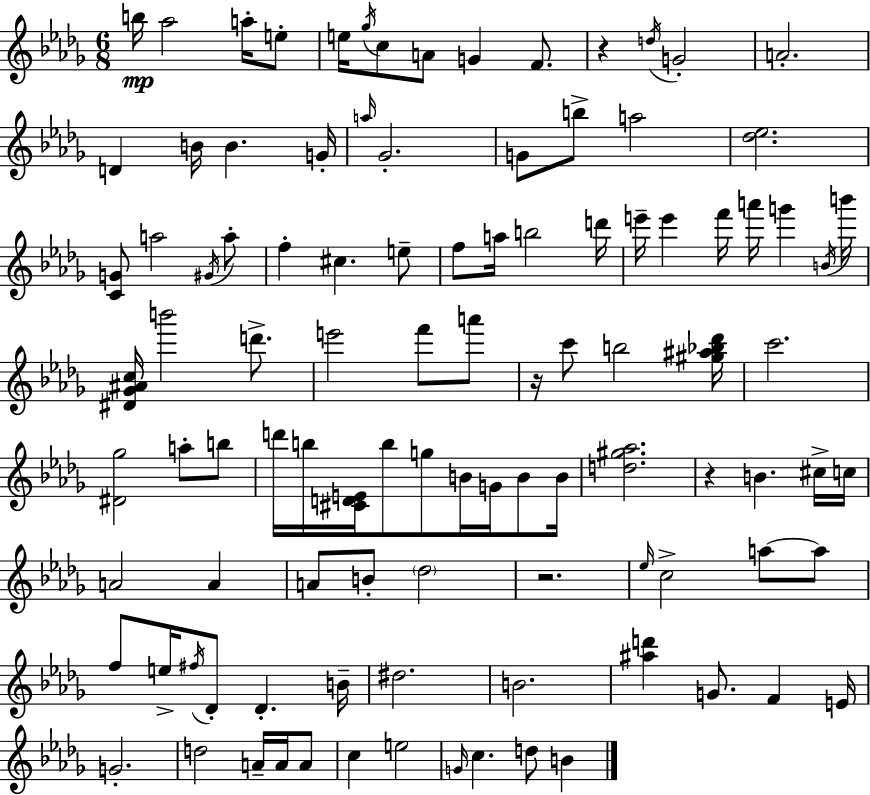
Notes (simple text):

B5/s Ab5/h A5/s E5/e E5/s {Gb5/s} C5/e A4/e G4/q F4/e. R/q {D5/s} G4/h A4/h. D4/q B4/s B4/q. G4/s {A5/s} Gb4/h. G4/e B5/e A5/h [Db5,Eb5]/h. [C4,G4]/e A5/h {G#4/s} A5/e F5/q C#5/q. E5/e F5/e A5/s B5/h D6/s E6/s E6/q F6/s A6/s G6/q {B4/s} B6/s [D#4,Gb4,A#4,C5]/s B6/h D6/e. E6/h F6/e A6/e R/s C6/e B5/h [G#5,A#5,Bb5,Db6]/s C6/h. [D#4,Gb5]/h A5/e B5/e D6/s B5/s [C#4,D4,E4]/s B5/e G5/e B4/s G4/s B4/e B4/s [D5,G#5,Ab5]/h. R/q B4/q. C#5/s C5/s A4/h A4/q A4/e B4/e Db5/h R/h. {Eb5/s} C5/h A5/e A5/e F5/e E5/s {F#5/s} Db4/e Db4/q. B4/s D#5/h. B4/h. [A#5,D6]/q G4/e. F4/q E4/s G4/h. D5/h A4/s A4/s A4/e C5/q E5/h {G4/s} C5/q. D5/e B4/q